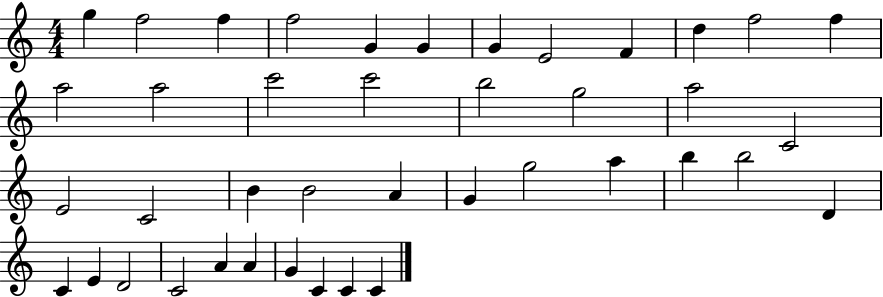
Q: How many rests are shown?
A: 0